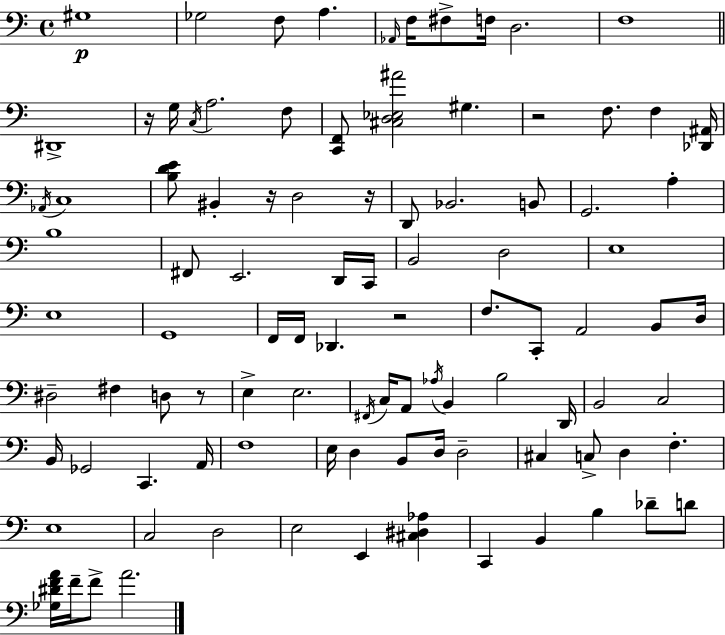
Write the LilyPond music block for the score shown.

{
  \clef bass
  \time 4/4
  \defaultTimeSignature
  \key a \minor
  gis1\p | ges2 f8 a4. | \grace { aes,16 } f16 fis8-> f16 d2. | f1 | \break \bar "||" \break \key a \minor dis,1-> | r16 g16 \acciaccatura { c16 } a2. f8 | <c, f,>8 <cis d ees ais'>2 gis4. | r2 f8. f4 <des, ais,>16 | \break \acciaccatura { aes,16 } c1 | <b d' e'>8 bis,4-. r16 d2 r16 | d,8 bes,2. b,8 | g,2. a4-. | \break b1 | fis,8 e,2. d,16 c,16 | b,2 d2 | e1 | \break e1 | g,1 | f,16 f,16 des,4. r2 | f8. c,8-. a,2 b,8 d16 | \break dis2-- fis4 d8 r8 | e4-> e2. | \acciaccatura { fis,16 } c16 a,8 \acciaccatura { aes16 } b,4 b2 d,16 | b,2 c2 | \break b,16 ges,2 c,4. a,16 | f1 | e16 d4 b,8 d16 d2-- | cis4 c8-> d4 f4.-. | \break e1 | c2 d2 | e2 e,4 <cis dis aes>4 | c,4 b,4 b4 des'8-- d'8 | \break <ges dis' f' a'>16 f'16-- f'8-> a'2. | \bar "|."
}